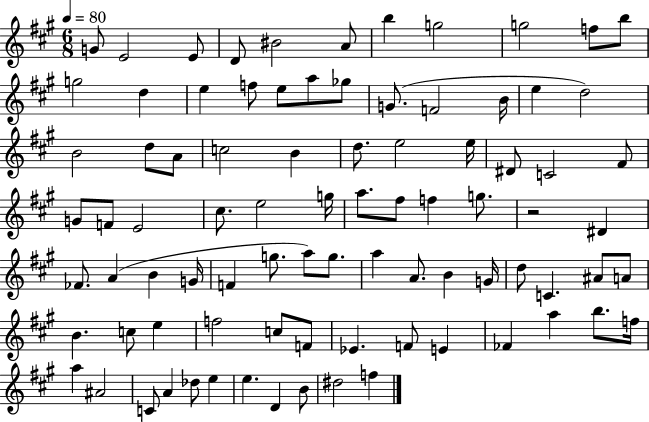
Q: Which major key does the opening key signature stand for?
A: A major